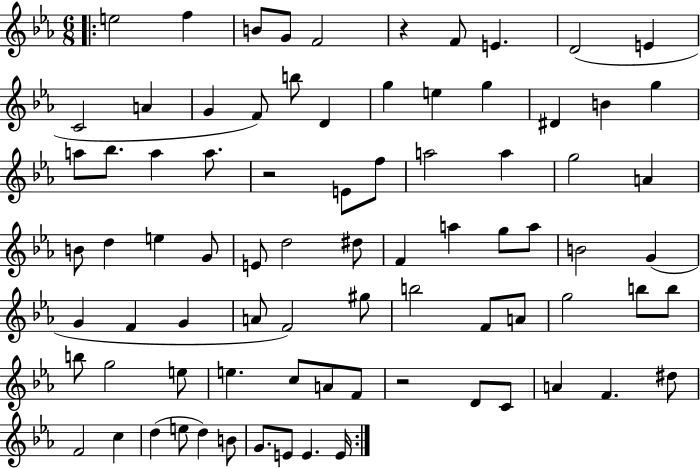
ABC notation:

X:1
T:
M:6/8
L:1/8
K:Eb
|: =e4 f2 | =B G F4 | z2 F =E3 | (D4 =E2 |
C4 =A2 | G2 F) =b D2 | g2 =e2 g2 | ^D2 =B2 g2 |
=a b3/2 =a2 =a3/2 | z4 =E f | =a4 =a2 | g4 =A2 |
=B d2 =e2 G | =E d4 ^d | F2 =a2 g =a | =B4 (G2 |
G2 F2 G2 | =A F4) ^g | =b4 F =A | g4 =b =b |
=b g4 =e | =e3 c =A F | z4 D C | =A2 F3 ^d |
F4 c2 | (d2 =e d2) =B | G3/2 =E =E3 =E/2 :|